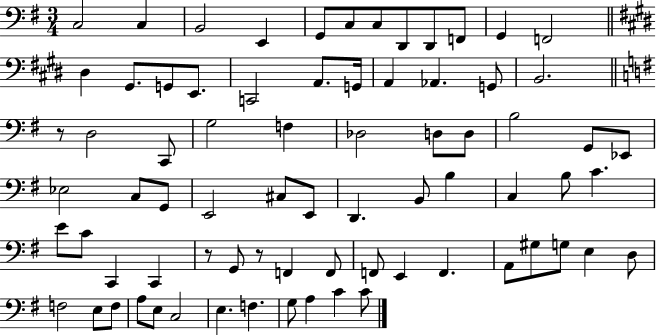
{
  \clef bass
  \numericTimeSignature
  \time 3/4
  \key g \major
  c2 c4 | b,2 e,4 | g,8 c8 c8 d,8 d,8 f,8 | g,4 f,2 | \break \bar "||" \break \key e \major dis4 gis,8. g,8 e,8. | c,2 a,8. g,16 | a,4 aes,4. g,8 | b,2. | \break \bar "||" \break \key g \major r8 d2 c,8 | g2 f4 | des2 d8 d8 | b2 g,8 ees,8 | \break ees2 c8 g,8 | e,2 cis8 e,8 | d,4. b,8 b4 | c4 b8 c'4. | \break e'8 c'8 c,4 c,4 | r8 g,8 r8 f,4 f,8 | f,8 e,4 f,4. | a,8 gis8 g8 e4 d8 | \break f2 e8 f8 | a8 e8 c2 | e4. f4. | g8 a4 c'4 c'8 | \break \bar "|."
}